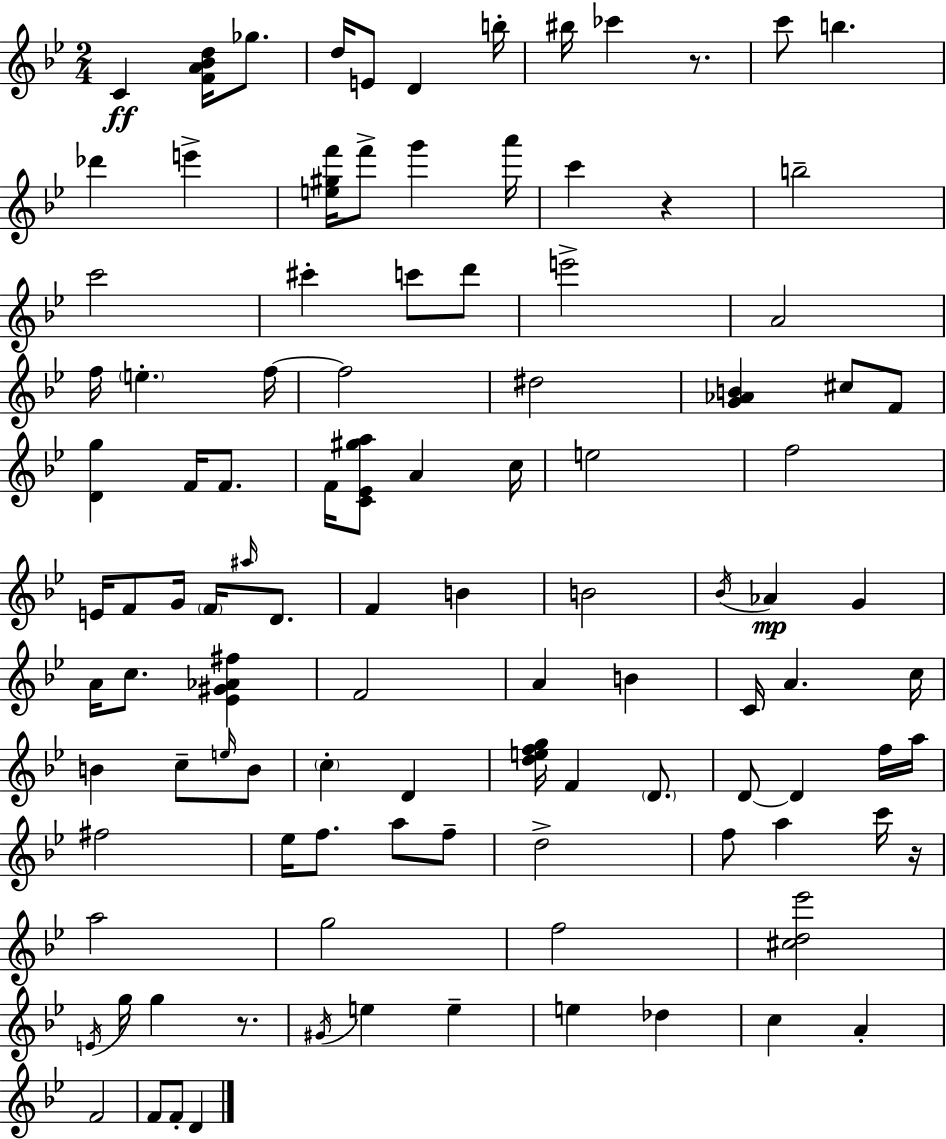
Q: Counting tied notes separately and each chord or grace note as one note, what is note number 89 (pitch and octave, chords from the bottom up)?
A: [C#5,D5,Eb6]